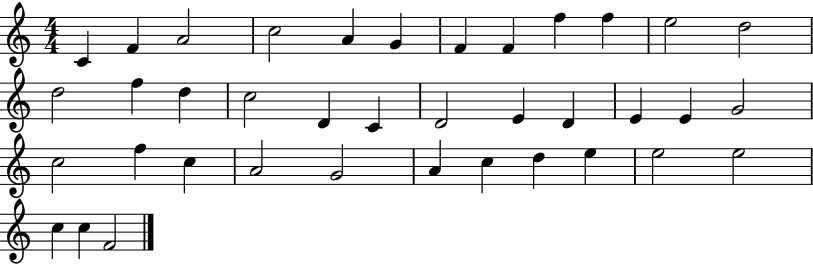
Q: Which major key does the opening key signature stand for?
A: C major